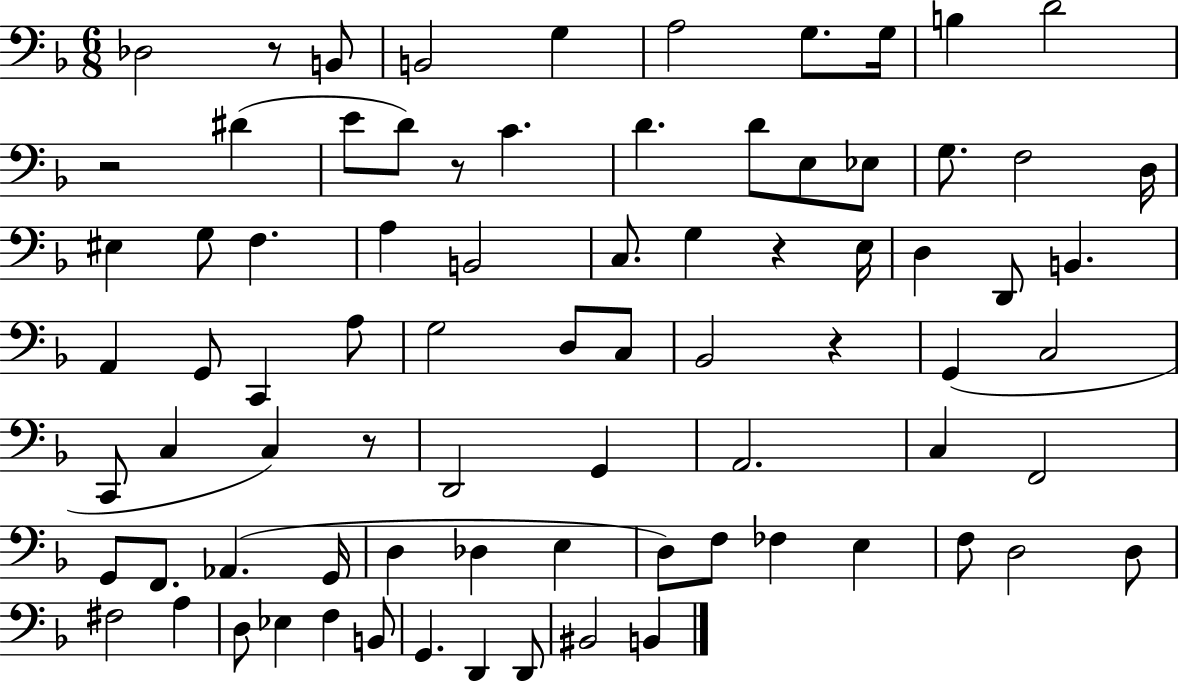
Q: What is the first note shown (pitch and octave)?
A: Db3